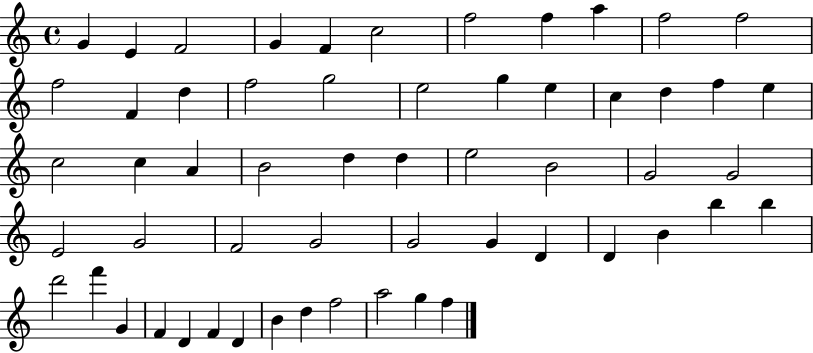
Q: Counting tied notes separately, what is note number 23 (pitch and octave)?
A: E5